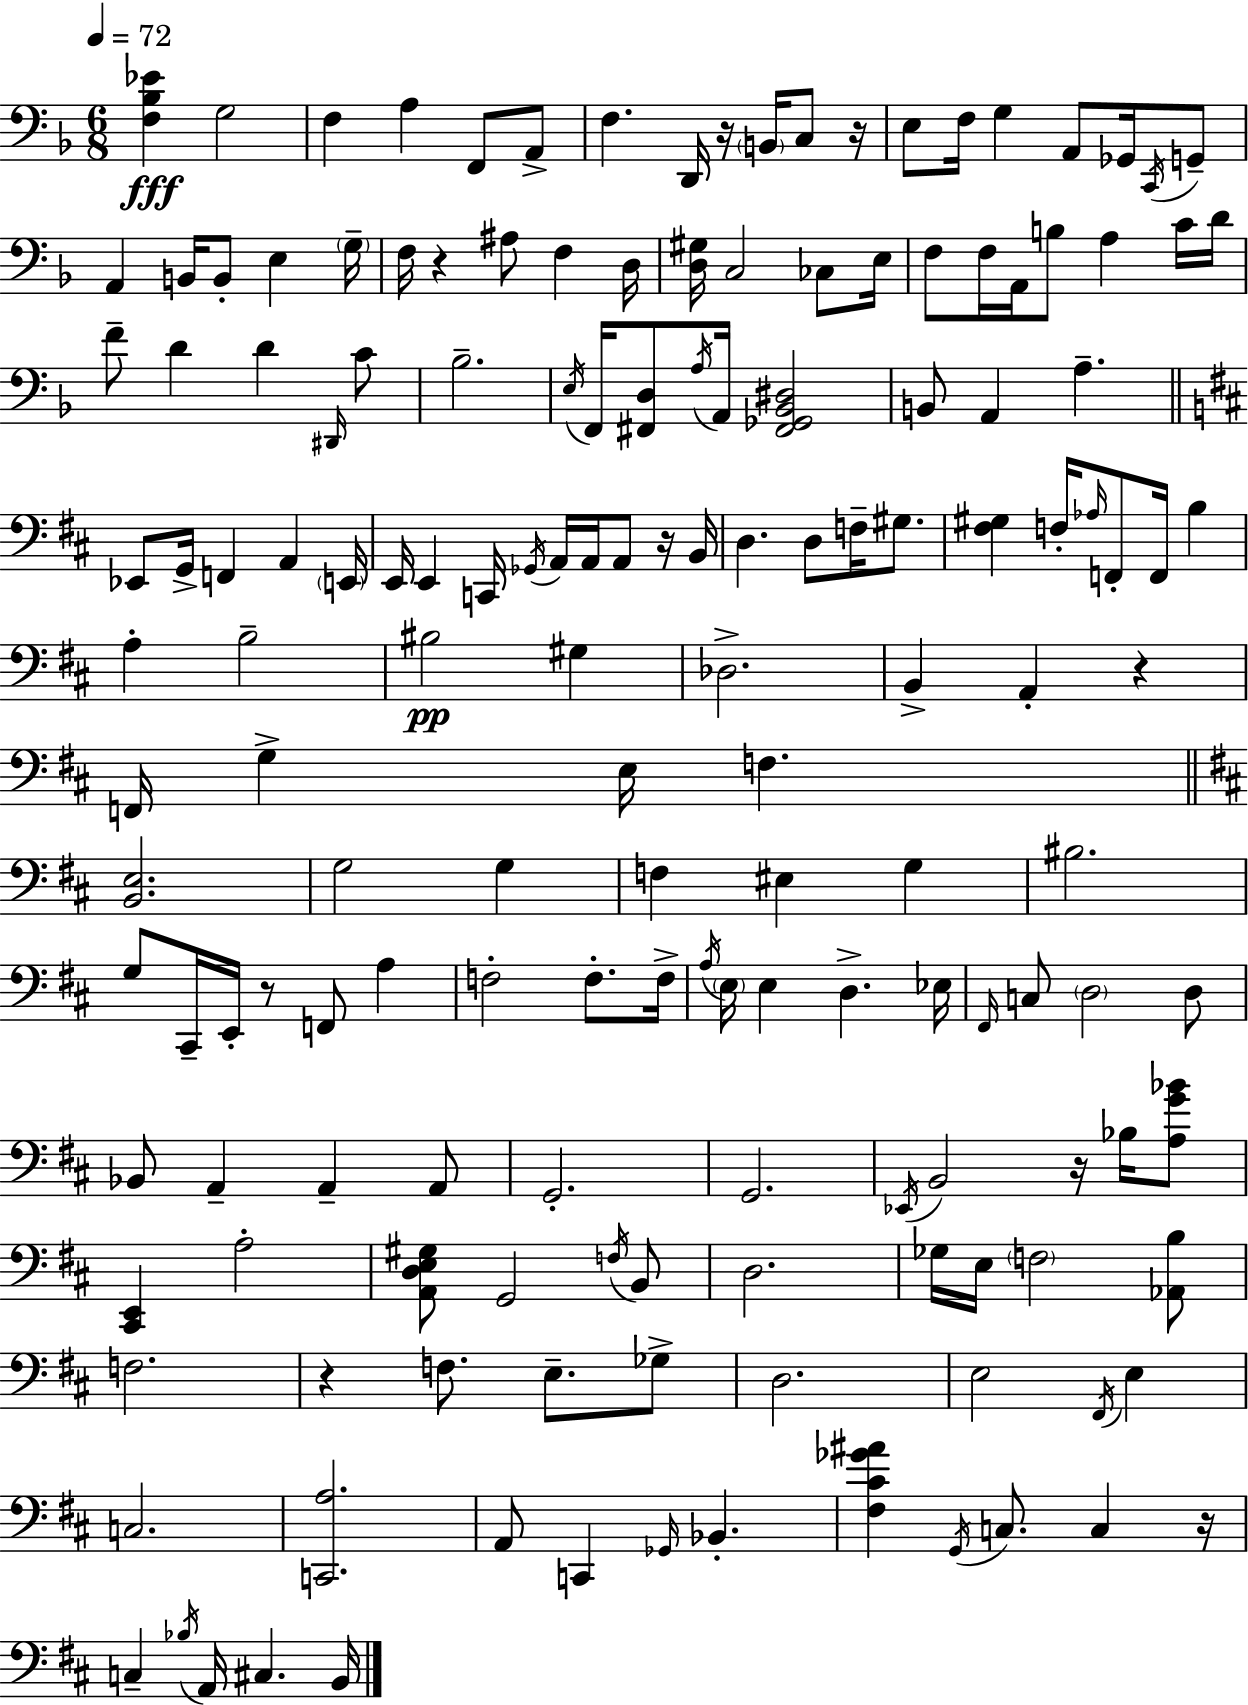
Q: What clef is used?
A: bass